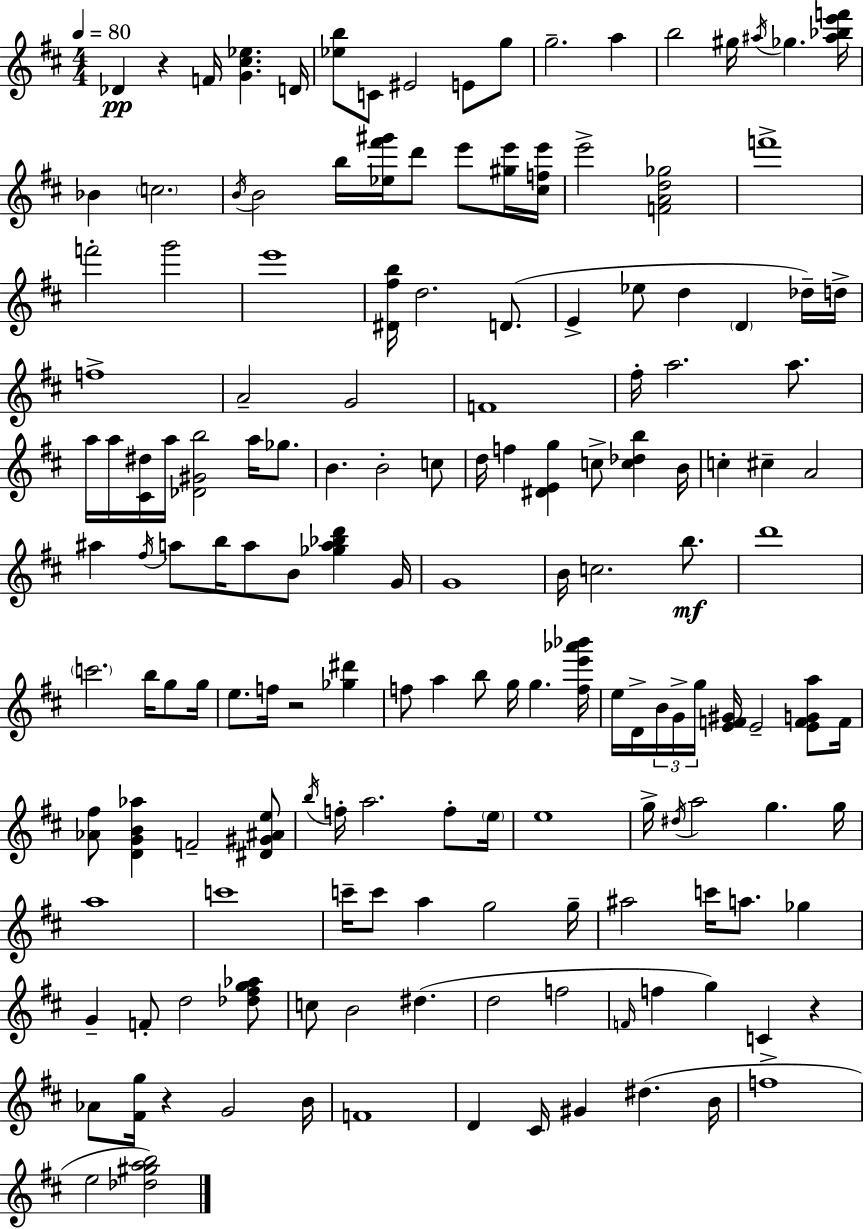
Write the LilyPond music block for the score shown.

{
  \clef treble
  \numericTimeSignature
  \time 4/4
  \key d \major
  \tempo 4 = 80
  des'4\pp r4 f'16 <g' cis'' ees''>4. d'16 | <ees'' b''>8 c'8 eis'2 e'8 g''8 | g''2.-- a''4 | b''2 gis''16 \acciaccatura { ais''16 } ges''4. <ais'' bes'' e''' f'''>16 | \break bes'4 \parenthesize c''2. | \acciaccatura { b'16 } b'2 b''16 <ees'' fis''' gis'''>16 d'''8 e'''8 <gis'' e'''>16 <cis'' f'' e'''>16 | e'''2-> <f' a' d'' ges''>2 | f'''1-> | \break f'''2-. g'''2 | e'''1 | <dis' fis'' b''>16 d''2. d'8.( | e'4-> ees''8 d''4 \parenthesize d'4 des''16--) d''16-> | \break f''1-> | a'2-- g'2 | f'1 | fis''16-. a''2. a''8. | \break a''16 a''16 <cis' dis''>16 a''16 <des' gis' b''>2 a''16 ges''8. | b'4. b'2-. c''8 | d''16 f''4 <dis' e' g''>4 c''8-> <c'' des'' b''>4 b'16 | c''4-. cis''4-- a'2 | \break ais''4 \acciaccatura { fis''16 } a''8 b''16 a''8 b'8 <ges'' a'' bes'' d'''>4 g'16 | g'1 | b'16 c''2. b''8.\mf | d'''1 | \break \parenthesize c'''2. b''16 g''8 g''16 | e''8. f''16 r2 <ges'' dis'''>4 | f''8 a''4 b''8 g''16 g''4. <f'' e''' aes''' bes'''>16 | e''16 d'16-> \tuplet 3/2 { b'16 g'16-> g''16 } <e' f' gis'>16 e'2-- <e' f' g' a''>8 f'16 | \break <aes' fis''>8 <d' g' b' aes''>4 f'2-- <dis' gis' ais' e''>8 | \acciaccatura { b''16 } f''16-. a''2. f''8-. \parenthesize e''16 | e''1 | g''16-> \acciaccatura { dis''16 } a''2 g''4. g''16 | \break a''1 | c'''1 | c'''16-- c'''8 a''4 g''2 g''16-- | ais''2 c'''16 a''8. ges''4 | \break g'4-- f'8-. d''2 <des'' fis'' g'' aes''>8 | c''8 b'2 dis''4.( | d''2 f''2 | \grace { f'16 } f''4 g''4) c'4 r4 | \break aes'8 <fis' g''>16 r4 g'2 b'16 | f'1 | d'4 cis'16 gis'4 dis''4.( b'16 | f''1-> | \break e''2 <des'' gis'' a'' b''>2) | \bar "|."
}